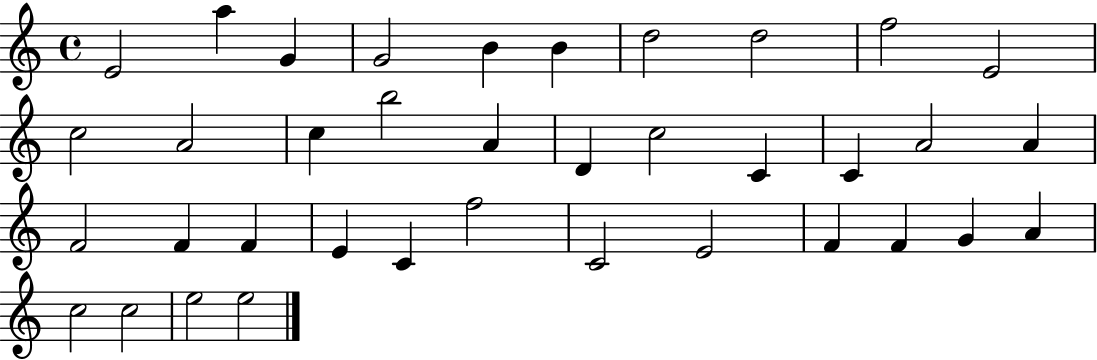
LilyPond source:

{
  \clef treble
  \time 4/4
  \defaultTimeSignature
  \key c \major
  e'2 a''4 g'4 | g'2 b'4 b'4 | d''2 d''2 | f''2 e'2 | \break c''2 a'2 | c''4 b''2 a'4 | d'4 c''2 c'4 | c'4 a'2 a'4 | \break f'2 f'4 f'4 | e'4 c'4 f''2 | c'2 e'2 | f'4 f'4 g'4 a'4 | \break c''2 c''2 | e''2 e''2 | \bar "|."
}